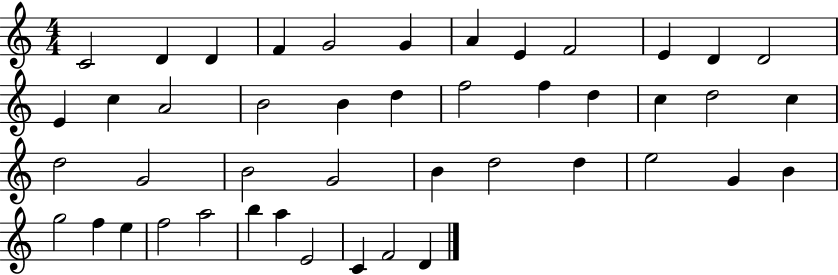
{
  \clef treble
  \numericTimeSignature
  \time 4/4
  \key c \major
  c'2 d'4 d'4 | f'4 g'2 g'4 | a'4 e'4 f'2 | e'4 d'4 d'2 | \break e'4 c''4 a'2 | b'2 b'4 d''4 | f''2 f''4 d''4 | c''4 d''2 c''4 | \break d''2 g'2 | b'2 g'2 | b'4 d''2 d''4 | e''2 g'4 b'4 | \break g''2 f''4 e''4 | f''2 a''2 | b''4 a''4 e'2 | c'4 f'2 d'4 | \break \bar "|."
}